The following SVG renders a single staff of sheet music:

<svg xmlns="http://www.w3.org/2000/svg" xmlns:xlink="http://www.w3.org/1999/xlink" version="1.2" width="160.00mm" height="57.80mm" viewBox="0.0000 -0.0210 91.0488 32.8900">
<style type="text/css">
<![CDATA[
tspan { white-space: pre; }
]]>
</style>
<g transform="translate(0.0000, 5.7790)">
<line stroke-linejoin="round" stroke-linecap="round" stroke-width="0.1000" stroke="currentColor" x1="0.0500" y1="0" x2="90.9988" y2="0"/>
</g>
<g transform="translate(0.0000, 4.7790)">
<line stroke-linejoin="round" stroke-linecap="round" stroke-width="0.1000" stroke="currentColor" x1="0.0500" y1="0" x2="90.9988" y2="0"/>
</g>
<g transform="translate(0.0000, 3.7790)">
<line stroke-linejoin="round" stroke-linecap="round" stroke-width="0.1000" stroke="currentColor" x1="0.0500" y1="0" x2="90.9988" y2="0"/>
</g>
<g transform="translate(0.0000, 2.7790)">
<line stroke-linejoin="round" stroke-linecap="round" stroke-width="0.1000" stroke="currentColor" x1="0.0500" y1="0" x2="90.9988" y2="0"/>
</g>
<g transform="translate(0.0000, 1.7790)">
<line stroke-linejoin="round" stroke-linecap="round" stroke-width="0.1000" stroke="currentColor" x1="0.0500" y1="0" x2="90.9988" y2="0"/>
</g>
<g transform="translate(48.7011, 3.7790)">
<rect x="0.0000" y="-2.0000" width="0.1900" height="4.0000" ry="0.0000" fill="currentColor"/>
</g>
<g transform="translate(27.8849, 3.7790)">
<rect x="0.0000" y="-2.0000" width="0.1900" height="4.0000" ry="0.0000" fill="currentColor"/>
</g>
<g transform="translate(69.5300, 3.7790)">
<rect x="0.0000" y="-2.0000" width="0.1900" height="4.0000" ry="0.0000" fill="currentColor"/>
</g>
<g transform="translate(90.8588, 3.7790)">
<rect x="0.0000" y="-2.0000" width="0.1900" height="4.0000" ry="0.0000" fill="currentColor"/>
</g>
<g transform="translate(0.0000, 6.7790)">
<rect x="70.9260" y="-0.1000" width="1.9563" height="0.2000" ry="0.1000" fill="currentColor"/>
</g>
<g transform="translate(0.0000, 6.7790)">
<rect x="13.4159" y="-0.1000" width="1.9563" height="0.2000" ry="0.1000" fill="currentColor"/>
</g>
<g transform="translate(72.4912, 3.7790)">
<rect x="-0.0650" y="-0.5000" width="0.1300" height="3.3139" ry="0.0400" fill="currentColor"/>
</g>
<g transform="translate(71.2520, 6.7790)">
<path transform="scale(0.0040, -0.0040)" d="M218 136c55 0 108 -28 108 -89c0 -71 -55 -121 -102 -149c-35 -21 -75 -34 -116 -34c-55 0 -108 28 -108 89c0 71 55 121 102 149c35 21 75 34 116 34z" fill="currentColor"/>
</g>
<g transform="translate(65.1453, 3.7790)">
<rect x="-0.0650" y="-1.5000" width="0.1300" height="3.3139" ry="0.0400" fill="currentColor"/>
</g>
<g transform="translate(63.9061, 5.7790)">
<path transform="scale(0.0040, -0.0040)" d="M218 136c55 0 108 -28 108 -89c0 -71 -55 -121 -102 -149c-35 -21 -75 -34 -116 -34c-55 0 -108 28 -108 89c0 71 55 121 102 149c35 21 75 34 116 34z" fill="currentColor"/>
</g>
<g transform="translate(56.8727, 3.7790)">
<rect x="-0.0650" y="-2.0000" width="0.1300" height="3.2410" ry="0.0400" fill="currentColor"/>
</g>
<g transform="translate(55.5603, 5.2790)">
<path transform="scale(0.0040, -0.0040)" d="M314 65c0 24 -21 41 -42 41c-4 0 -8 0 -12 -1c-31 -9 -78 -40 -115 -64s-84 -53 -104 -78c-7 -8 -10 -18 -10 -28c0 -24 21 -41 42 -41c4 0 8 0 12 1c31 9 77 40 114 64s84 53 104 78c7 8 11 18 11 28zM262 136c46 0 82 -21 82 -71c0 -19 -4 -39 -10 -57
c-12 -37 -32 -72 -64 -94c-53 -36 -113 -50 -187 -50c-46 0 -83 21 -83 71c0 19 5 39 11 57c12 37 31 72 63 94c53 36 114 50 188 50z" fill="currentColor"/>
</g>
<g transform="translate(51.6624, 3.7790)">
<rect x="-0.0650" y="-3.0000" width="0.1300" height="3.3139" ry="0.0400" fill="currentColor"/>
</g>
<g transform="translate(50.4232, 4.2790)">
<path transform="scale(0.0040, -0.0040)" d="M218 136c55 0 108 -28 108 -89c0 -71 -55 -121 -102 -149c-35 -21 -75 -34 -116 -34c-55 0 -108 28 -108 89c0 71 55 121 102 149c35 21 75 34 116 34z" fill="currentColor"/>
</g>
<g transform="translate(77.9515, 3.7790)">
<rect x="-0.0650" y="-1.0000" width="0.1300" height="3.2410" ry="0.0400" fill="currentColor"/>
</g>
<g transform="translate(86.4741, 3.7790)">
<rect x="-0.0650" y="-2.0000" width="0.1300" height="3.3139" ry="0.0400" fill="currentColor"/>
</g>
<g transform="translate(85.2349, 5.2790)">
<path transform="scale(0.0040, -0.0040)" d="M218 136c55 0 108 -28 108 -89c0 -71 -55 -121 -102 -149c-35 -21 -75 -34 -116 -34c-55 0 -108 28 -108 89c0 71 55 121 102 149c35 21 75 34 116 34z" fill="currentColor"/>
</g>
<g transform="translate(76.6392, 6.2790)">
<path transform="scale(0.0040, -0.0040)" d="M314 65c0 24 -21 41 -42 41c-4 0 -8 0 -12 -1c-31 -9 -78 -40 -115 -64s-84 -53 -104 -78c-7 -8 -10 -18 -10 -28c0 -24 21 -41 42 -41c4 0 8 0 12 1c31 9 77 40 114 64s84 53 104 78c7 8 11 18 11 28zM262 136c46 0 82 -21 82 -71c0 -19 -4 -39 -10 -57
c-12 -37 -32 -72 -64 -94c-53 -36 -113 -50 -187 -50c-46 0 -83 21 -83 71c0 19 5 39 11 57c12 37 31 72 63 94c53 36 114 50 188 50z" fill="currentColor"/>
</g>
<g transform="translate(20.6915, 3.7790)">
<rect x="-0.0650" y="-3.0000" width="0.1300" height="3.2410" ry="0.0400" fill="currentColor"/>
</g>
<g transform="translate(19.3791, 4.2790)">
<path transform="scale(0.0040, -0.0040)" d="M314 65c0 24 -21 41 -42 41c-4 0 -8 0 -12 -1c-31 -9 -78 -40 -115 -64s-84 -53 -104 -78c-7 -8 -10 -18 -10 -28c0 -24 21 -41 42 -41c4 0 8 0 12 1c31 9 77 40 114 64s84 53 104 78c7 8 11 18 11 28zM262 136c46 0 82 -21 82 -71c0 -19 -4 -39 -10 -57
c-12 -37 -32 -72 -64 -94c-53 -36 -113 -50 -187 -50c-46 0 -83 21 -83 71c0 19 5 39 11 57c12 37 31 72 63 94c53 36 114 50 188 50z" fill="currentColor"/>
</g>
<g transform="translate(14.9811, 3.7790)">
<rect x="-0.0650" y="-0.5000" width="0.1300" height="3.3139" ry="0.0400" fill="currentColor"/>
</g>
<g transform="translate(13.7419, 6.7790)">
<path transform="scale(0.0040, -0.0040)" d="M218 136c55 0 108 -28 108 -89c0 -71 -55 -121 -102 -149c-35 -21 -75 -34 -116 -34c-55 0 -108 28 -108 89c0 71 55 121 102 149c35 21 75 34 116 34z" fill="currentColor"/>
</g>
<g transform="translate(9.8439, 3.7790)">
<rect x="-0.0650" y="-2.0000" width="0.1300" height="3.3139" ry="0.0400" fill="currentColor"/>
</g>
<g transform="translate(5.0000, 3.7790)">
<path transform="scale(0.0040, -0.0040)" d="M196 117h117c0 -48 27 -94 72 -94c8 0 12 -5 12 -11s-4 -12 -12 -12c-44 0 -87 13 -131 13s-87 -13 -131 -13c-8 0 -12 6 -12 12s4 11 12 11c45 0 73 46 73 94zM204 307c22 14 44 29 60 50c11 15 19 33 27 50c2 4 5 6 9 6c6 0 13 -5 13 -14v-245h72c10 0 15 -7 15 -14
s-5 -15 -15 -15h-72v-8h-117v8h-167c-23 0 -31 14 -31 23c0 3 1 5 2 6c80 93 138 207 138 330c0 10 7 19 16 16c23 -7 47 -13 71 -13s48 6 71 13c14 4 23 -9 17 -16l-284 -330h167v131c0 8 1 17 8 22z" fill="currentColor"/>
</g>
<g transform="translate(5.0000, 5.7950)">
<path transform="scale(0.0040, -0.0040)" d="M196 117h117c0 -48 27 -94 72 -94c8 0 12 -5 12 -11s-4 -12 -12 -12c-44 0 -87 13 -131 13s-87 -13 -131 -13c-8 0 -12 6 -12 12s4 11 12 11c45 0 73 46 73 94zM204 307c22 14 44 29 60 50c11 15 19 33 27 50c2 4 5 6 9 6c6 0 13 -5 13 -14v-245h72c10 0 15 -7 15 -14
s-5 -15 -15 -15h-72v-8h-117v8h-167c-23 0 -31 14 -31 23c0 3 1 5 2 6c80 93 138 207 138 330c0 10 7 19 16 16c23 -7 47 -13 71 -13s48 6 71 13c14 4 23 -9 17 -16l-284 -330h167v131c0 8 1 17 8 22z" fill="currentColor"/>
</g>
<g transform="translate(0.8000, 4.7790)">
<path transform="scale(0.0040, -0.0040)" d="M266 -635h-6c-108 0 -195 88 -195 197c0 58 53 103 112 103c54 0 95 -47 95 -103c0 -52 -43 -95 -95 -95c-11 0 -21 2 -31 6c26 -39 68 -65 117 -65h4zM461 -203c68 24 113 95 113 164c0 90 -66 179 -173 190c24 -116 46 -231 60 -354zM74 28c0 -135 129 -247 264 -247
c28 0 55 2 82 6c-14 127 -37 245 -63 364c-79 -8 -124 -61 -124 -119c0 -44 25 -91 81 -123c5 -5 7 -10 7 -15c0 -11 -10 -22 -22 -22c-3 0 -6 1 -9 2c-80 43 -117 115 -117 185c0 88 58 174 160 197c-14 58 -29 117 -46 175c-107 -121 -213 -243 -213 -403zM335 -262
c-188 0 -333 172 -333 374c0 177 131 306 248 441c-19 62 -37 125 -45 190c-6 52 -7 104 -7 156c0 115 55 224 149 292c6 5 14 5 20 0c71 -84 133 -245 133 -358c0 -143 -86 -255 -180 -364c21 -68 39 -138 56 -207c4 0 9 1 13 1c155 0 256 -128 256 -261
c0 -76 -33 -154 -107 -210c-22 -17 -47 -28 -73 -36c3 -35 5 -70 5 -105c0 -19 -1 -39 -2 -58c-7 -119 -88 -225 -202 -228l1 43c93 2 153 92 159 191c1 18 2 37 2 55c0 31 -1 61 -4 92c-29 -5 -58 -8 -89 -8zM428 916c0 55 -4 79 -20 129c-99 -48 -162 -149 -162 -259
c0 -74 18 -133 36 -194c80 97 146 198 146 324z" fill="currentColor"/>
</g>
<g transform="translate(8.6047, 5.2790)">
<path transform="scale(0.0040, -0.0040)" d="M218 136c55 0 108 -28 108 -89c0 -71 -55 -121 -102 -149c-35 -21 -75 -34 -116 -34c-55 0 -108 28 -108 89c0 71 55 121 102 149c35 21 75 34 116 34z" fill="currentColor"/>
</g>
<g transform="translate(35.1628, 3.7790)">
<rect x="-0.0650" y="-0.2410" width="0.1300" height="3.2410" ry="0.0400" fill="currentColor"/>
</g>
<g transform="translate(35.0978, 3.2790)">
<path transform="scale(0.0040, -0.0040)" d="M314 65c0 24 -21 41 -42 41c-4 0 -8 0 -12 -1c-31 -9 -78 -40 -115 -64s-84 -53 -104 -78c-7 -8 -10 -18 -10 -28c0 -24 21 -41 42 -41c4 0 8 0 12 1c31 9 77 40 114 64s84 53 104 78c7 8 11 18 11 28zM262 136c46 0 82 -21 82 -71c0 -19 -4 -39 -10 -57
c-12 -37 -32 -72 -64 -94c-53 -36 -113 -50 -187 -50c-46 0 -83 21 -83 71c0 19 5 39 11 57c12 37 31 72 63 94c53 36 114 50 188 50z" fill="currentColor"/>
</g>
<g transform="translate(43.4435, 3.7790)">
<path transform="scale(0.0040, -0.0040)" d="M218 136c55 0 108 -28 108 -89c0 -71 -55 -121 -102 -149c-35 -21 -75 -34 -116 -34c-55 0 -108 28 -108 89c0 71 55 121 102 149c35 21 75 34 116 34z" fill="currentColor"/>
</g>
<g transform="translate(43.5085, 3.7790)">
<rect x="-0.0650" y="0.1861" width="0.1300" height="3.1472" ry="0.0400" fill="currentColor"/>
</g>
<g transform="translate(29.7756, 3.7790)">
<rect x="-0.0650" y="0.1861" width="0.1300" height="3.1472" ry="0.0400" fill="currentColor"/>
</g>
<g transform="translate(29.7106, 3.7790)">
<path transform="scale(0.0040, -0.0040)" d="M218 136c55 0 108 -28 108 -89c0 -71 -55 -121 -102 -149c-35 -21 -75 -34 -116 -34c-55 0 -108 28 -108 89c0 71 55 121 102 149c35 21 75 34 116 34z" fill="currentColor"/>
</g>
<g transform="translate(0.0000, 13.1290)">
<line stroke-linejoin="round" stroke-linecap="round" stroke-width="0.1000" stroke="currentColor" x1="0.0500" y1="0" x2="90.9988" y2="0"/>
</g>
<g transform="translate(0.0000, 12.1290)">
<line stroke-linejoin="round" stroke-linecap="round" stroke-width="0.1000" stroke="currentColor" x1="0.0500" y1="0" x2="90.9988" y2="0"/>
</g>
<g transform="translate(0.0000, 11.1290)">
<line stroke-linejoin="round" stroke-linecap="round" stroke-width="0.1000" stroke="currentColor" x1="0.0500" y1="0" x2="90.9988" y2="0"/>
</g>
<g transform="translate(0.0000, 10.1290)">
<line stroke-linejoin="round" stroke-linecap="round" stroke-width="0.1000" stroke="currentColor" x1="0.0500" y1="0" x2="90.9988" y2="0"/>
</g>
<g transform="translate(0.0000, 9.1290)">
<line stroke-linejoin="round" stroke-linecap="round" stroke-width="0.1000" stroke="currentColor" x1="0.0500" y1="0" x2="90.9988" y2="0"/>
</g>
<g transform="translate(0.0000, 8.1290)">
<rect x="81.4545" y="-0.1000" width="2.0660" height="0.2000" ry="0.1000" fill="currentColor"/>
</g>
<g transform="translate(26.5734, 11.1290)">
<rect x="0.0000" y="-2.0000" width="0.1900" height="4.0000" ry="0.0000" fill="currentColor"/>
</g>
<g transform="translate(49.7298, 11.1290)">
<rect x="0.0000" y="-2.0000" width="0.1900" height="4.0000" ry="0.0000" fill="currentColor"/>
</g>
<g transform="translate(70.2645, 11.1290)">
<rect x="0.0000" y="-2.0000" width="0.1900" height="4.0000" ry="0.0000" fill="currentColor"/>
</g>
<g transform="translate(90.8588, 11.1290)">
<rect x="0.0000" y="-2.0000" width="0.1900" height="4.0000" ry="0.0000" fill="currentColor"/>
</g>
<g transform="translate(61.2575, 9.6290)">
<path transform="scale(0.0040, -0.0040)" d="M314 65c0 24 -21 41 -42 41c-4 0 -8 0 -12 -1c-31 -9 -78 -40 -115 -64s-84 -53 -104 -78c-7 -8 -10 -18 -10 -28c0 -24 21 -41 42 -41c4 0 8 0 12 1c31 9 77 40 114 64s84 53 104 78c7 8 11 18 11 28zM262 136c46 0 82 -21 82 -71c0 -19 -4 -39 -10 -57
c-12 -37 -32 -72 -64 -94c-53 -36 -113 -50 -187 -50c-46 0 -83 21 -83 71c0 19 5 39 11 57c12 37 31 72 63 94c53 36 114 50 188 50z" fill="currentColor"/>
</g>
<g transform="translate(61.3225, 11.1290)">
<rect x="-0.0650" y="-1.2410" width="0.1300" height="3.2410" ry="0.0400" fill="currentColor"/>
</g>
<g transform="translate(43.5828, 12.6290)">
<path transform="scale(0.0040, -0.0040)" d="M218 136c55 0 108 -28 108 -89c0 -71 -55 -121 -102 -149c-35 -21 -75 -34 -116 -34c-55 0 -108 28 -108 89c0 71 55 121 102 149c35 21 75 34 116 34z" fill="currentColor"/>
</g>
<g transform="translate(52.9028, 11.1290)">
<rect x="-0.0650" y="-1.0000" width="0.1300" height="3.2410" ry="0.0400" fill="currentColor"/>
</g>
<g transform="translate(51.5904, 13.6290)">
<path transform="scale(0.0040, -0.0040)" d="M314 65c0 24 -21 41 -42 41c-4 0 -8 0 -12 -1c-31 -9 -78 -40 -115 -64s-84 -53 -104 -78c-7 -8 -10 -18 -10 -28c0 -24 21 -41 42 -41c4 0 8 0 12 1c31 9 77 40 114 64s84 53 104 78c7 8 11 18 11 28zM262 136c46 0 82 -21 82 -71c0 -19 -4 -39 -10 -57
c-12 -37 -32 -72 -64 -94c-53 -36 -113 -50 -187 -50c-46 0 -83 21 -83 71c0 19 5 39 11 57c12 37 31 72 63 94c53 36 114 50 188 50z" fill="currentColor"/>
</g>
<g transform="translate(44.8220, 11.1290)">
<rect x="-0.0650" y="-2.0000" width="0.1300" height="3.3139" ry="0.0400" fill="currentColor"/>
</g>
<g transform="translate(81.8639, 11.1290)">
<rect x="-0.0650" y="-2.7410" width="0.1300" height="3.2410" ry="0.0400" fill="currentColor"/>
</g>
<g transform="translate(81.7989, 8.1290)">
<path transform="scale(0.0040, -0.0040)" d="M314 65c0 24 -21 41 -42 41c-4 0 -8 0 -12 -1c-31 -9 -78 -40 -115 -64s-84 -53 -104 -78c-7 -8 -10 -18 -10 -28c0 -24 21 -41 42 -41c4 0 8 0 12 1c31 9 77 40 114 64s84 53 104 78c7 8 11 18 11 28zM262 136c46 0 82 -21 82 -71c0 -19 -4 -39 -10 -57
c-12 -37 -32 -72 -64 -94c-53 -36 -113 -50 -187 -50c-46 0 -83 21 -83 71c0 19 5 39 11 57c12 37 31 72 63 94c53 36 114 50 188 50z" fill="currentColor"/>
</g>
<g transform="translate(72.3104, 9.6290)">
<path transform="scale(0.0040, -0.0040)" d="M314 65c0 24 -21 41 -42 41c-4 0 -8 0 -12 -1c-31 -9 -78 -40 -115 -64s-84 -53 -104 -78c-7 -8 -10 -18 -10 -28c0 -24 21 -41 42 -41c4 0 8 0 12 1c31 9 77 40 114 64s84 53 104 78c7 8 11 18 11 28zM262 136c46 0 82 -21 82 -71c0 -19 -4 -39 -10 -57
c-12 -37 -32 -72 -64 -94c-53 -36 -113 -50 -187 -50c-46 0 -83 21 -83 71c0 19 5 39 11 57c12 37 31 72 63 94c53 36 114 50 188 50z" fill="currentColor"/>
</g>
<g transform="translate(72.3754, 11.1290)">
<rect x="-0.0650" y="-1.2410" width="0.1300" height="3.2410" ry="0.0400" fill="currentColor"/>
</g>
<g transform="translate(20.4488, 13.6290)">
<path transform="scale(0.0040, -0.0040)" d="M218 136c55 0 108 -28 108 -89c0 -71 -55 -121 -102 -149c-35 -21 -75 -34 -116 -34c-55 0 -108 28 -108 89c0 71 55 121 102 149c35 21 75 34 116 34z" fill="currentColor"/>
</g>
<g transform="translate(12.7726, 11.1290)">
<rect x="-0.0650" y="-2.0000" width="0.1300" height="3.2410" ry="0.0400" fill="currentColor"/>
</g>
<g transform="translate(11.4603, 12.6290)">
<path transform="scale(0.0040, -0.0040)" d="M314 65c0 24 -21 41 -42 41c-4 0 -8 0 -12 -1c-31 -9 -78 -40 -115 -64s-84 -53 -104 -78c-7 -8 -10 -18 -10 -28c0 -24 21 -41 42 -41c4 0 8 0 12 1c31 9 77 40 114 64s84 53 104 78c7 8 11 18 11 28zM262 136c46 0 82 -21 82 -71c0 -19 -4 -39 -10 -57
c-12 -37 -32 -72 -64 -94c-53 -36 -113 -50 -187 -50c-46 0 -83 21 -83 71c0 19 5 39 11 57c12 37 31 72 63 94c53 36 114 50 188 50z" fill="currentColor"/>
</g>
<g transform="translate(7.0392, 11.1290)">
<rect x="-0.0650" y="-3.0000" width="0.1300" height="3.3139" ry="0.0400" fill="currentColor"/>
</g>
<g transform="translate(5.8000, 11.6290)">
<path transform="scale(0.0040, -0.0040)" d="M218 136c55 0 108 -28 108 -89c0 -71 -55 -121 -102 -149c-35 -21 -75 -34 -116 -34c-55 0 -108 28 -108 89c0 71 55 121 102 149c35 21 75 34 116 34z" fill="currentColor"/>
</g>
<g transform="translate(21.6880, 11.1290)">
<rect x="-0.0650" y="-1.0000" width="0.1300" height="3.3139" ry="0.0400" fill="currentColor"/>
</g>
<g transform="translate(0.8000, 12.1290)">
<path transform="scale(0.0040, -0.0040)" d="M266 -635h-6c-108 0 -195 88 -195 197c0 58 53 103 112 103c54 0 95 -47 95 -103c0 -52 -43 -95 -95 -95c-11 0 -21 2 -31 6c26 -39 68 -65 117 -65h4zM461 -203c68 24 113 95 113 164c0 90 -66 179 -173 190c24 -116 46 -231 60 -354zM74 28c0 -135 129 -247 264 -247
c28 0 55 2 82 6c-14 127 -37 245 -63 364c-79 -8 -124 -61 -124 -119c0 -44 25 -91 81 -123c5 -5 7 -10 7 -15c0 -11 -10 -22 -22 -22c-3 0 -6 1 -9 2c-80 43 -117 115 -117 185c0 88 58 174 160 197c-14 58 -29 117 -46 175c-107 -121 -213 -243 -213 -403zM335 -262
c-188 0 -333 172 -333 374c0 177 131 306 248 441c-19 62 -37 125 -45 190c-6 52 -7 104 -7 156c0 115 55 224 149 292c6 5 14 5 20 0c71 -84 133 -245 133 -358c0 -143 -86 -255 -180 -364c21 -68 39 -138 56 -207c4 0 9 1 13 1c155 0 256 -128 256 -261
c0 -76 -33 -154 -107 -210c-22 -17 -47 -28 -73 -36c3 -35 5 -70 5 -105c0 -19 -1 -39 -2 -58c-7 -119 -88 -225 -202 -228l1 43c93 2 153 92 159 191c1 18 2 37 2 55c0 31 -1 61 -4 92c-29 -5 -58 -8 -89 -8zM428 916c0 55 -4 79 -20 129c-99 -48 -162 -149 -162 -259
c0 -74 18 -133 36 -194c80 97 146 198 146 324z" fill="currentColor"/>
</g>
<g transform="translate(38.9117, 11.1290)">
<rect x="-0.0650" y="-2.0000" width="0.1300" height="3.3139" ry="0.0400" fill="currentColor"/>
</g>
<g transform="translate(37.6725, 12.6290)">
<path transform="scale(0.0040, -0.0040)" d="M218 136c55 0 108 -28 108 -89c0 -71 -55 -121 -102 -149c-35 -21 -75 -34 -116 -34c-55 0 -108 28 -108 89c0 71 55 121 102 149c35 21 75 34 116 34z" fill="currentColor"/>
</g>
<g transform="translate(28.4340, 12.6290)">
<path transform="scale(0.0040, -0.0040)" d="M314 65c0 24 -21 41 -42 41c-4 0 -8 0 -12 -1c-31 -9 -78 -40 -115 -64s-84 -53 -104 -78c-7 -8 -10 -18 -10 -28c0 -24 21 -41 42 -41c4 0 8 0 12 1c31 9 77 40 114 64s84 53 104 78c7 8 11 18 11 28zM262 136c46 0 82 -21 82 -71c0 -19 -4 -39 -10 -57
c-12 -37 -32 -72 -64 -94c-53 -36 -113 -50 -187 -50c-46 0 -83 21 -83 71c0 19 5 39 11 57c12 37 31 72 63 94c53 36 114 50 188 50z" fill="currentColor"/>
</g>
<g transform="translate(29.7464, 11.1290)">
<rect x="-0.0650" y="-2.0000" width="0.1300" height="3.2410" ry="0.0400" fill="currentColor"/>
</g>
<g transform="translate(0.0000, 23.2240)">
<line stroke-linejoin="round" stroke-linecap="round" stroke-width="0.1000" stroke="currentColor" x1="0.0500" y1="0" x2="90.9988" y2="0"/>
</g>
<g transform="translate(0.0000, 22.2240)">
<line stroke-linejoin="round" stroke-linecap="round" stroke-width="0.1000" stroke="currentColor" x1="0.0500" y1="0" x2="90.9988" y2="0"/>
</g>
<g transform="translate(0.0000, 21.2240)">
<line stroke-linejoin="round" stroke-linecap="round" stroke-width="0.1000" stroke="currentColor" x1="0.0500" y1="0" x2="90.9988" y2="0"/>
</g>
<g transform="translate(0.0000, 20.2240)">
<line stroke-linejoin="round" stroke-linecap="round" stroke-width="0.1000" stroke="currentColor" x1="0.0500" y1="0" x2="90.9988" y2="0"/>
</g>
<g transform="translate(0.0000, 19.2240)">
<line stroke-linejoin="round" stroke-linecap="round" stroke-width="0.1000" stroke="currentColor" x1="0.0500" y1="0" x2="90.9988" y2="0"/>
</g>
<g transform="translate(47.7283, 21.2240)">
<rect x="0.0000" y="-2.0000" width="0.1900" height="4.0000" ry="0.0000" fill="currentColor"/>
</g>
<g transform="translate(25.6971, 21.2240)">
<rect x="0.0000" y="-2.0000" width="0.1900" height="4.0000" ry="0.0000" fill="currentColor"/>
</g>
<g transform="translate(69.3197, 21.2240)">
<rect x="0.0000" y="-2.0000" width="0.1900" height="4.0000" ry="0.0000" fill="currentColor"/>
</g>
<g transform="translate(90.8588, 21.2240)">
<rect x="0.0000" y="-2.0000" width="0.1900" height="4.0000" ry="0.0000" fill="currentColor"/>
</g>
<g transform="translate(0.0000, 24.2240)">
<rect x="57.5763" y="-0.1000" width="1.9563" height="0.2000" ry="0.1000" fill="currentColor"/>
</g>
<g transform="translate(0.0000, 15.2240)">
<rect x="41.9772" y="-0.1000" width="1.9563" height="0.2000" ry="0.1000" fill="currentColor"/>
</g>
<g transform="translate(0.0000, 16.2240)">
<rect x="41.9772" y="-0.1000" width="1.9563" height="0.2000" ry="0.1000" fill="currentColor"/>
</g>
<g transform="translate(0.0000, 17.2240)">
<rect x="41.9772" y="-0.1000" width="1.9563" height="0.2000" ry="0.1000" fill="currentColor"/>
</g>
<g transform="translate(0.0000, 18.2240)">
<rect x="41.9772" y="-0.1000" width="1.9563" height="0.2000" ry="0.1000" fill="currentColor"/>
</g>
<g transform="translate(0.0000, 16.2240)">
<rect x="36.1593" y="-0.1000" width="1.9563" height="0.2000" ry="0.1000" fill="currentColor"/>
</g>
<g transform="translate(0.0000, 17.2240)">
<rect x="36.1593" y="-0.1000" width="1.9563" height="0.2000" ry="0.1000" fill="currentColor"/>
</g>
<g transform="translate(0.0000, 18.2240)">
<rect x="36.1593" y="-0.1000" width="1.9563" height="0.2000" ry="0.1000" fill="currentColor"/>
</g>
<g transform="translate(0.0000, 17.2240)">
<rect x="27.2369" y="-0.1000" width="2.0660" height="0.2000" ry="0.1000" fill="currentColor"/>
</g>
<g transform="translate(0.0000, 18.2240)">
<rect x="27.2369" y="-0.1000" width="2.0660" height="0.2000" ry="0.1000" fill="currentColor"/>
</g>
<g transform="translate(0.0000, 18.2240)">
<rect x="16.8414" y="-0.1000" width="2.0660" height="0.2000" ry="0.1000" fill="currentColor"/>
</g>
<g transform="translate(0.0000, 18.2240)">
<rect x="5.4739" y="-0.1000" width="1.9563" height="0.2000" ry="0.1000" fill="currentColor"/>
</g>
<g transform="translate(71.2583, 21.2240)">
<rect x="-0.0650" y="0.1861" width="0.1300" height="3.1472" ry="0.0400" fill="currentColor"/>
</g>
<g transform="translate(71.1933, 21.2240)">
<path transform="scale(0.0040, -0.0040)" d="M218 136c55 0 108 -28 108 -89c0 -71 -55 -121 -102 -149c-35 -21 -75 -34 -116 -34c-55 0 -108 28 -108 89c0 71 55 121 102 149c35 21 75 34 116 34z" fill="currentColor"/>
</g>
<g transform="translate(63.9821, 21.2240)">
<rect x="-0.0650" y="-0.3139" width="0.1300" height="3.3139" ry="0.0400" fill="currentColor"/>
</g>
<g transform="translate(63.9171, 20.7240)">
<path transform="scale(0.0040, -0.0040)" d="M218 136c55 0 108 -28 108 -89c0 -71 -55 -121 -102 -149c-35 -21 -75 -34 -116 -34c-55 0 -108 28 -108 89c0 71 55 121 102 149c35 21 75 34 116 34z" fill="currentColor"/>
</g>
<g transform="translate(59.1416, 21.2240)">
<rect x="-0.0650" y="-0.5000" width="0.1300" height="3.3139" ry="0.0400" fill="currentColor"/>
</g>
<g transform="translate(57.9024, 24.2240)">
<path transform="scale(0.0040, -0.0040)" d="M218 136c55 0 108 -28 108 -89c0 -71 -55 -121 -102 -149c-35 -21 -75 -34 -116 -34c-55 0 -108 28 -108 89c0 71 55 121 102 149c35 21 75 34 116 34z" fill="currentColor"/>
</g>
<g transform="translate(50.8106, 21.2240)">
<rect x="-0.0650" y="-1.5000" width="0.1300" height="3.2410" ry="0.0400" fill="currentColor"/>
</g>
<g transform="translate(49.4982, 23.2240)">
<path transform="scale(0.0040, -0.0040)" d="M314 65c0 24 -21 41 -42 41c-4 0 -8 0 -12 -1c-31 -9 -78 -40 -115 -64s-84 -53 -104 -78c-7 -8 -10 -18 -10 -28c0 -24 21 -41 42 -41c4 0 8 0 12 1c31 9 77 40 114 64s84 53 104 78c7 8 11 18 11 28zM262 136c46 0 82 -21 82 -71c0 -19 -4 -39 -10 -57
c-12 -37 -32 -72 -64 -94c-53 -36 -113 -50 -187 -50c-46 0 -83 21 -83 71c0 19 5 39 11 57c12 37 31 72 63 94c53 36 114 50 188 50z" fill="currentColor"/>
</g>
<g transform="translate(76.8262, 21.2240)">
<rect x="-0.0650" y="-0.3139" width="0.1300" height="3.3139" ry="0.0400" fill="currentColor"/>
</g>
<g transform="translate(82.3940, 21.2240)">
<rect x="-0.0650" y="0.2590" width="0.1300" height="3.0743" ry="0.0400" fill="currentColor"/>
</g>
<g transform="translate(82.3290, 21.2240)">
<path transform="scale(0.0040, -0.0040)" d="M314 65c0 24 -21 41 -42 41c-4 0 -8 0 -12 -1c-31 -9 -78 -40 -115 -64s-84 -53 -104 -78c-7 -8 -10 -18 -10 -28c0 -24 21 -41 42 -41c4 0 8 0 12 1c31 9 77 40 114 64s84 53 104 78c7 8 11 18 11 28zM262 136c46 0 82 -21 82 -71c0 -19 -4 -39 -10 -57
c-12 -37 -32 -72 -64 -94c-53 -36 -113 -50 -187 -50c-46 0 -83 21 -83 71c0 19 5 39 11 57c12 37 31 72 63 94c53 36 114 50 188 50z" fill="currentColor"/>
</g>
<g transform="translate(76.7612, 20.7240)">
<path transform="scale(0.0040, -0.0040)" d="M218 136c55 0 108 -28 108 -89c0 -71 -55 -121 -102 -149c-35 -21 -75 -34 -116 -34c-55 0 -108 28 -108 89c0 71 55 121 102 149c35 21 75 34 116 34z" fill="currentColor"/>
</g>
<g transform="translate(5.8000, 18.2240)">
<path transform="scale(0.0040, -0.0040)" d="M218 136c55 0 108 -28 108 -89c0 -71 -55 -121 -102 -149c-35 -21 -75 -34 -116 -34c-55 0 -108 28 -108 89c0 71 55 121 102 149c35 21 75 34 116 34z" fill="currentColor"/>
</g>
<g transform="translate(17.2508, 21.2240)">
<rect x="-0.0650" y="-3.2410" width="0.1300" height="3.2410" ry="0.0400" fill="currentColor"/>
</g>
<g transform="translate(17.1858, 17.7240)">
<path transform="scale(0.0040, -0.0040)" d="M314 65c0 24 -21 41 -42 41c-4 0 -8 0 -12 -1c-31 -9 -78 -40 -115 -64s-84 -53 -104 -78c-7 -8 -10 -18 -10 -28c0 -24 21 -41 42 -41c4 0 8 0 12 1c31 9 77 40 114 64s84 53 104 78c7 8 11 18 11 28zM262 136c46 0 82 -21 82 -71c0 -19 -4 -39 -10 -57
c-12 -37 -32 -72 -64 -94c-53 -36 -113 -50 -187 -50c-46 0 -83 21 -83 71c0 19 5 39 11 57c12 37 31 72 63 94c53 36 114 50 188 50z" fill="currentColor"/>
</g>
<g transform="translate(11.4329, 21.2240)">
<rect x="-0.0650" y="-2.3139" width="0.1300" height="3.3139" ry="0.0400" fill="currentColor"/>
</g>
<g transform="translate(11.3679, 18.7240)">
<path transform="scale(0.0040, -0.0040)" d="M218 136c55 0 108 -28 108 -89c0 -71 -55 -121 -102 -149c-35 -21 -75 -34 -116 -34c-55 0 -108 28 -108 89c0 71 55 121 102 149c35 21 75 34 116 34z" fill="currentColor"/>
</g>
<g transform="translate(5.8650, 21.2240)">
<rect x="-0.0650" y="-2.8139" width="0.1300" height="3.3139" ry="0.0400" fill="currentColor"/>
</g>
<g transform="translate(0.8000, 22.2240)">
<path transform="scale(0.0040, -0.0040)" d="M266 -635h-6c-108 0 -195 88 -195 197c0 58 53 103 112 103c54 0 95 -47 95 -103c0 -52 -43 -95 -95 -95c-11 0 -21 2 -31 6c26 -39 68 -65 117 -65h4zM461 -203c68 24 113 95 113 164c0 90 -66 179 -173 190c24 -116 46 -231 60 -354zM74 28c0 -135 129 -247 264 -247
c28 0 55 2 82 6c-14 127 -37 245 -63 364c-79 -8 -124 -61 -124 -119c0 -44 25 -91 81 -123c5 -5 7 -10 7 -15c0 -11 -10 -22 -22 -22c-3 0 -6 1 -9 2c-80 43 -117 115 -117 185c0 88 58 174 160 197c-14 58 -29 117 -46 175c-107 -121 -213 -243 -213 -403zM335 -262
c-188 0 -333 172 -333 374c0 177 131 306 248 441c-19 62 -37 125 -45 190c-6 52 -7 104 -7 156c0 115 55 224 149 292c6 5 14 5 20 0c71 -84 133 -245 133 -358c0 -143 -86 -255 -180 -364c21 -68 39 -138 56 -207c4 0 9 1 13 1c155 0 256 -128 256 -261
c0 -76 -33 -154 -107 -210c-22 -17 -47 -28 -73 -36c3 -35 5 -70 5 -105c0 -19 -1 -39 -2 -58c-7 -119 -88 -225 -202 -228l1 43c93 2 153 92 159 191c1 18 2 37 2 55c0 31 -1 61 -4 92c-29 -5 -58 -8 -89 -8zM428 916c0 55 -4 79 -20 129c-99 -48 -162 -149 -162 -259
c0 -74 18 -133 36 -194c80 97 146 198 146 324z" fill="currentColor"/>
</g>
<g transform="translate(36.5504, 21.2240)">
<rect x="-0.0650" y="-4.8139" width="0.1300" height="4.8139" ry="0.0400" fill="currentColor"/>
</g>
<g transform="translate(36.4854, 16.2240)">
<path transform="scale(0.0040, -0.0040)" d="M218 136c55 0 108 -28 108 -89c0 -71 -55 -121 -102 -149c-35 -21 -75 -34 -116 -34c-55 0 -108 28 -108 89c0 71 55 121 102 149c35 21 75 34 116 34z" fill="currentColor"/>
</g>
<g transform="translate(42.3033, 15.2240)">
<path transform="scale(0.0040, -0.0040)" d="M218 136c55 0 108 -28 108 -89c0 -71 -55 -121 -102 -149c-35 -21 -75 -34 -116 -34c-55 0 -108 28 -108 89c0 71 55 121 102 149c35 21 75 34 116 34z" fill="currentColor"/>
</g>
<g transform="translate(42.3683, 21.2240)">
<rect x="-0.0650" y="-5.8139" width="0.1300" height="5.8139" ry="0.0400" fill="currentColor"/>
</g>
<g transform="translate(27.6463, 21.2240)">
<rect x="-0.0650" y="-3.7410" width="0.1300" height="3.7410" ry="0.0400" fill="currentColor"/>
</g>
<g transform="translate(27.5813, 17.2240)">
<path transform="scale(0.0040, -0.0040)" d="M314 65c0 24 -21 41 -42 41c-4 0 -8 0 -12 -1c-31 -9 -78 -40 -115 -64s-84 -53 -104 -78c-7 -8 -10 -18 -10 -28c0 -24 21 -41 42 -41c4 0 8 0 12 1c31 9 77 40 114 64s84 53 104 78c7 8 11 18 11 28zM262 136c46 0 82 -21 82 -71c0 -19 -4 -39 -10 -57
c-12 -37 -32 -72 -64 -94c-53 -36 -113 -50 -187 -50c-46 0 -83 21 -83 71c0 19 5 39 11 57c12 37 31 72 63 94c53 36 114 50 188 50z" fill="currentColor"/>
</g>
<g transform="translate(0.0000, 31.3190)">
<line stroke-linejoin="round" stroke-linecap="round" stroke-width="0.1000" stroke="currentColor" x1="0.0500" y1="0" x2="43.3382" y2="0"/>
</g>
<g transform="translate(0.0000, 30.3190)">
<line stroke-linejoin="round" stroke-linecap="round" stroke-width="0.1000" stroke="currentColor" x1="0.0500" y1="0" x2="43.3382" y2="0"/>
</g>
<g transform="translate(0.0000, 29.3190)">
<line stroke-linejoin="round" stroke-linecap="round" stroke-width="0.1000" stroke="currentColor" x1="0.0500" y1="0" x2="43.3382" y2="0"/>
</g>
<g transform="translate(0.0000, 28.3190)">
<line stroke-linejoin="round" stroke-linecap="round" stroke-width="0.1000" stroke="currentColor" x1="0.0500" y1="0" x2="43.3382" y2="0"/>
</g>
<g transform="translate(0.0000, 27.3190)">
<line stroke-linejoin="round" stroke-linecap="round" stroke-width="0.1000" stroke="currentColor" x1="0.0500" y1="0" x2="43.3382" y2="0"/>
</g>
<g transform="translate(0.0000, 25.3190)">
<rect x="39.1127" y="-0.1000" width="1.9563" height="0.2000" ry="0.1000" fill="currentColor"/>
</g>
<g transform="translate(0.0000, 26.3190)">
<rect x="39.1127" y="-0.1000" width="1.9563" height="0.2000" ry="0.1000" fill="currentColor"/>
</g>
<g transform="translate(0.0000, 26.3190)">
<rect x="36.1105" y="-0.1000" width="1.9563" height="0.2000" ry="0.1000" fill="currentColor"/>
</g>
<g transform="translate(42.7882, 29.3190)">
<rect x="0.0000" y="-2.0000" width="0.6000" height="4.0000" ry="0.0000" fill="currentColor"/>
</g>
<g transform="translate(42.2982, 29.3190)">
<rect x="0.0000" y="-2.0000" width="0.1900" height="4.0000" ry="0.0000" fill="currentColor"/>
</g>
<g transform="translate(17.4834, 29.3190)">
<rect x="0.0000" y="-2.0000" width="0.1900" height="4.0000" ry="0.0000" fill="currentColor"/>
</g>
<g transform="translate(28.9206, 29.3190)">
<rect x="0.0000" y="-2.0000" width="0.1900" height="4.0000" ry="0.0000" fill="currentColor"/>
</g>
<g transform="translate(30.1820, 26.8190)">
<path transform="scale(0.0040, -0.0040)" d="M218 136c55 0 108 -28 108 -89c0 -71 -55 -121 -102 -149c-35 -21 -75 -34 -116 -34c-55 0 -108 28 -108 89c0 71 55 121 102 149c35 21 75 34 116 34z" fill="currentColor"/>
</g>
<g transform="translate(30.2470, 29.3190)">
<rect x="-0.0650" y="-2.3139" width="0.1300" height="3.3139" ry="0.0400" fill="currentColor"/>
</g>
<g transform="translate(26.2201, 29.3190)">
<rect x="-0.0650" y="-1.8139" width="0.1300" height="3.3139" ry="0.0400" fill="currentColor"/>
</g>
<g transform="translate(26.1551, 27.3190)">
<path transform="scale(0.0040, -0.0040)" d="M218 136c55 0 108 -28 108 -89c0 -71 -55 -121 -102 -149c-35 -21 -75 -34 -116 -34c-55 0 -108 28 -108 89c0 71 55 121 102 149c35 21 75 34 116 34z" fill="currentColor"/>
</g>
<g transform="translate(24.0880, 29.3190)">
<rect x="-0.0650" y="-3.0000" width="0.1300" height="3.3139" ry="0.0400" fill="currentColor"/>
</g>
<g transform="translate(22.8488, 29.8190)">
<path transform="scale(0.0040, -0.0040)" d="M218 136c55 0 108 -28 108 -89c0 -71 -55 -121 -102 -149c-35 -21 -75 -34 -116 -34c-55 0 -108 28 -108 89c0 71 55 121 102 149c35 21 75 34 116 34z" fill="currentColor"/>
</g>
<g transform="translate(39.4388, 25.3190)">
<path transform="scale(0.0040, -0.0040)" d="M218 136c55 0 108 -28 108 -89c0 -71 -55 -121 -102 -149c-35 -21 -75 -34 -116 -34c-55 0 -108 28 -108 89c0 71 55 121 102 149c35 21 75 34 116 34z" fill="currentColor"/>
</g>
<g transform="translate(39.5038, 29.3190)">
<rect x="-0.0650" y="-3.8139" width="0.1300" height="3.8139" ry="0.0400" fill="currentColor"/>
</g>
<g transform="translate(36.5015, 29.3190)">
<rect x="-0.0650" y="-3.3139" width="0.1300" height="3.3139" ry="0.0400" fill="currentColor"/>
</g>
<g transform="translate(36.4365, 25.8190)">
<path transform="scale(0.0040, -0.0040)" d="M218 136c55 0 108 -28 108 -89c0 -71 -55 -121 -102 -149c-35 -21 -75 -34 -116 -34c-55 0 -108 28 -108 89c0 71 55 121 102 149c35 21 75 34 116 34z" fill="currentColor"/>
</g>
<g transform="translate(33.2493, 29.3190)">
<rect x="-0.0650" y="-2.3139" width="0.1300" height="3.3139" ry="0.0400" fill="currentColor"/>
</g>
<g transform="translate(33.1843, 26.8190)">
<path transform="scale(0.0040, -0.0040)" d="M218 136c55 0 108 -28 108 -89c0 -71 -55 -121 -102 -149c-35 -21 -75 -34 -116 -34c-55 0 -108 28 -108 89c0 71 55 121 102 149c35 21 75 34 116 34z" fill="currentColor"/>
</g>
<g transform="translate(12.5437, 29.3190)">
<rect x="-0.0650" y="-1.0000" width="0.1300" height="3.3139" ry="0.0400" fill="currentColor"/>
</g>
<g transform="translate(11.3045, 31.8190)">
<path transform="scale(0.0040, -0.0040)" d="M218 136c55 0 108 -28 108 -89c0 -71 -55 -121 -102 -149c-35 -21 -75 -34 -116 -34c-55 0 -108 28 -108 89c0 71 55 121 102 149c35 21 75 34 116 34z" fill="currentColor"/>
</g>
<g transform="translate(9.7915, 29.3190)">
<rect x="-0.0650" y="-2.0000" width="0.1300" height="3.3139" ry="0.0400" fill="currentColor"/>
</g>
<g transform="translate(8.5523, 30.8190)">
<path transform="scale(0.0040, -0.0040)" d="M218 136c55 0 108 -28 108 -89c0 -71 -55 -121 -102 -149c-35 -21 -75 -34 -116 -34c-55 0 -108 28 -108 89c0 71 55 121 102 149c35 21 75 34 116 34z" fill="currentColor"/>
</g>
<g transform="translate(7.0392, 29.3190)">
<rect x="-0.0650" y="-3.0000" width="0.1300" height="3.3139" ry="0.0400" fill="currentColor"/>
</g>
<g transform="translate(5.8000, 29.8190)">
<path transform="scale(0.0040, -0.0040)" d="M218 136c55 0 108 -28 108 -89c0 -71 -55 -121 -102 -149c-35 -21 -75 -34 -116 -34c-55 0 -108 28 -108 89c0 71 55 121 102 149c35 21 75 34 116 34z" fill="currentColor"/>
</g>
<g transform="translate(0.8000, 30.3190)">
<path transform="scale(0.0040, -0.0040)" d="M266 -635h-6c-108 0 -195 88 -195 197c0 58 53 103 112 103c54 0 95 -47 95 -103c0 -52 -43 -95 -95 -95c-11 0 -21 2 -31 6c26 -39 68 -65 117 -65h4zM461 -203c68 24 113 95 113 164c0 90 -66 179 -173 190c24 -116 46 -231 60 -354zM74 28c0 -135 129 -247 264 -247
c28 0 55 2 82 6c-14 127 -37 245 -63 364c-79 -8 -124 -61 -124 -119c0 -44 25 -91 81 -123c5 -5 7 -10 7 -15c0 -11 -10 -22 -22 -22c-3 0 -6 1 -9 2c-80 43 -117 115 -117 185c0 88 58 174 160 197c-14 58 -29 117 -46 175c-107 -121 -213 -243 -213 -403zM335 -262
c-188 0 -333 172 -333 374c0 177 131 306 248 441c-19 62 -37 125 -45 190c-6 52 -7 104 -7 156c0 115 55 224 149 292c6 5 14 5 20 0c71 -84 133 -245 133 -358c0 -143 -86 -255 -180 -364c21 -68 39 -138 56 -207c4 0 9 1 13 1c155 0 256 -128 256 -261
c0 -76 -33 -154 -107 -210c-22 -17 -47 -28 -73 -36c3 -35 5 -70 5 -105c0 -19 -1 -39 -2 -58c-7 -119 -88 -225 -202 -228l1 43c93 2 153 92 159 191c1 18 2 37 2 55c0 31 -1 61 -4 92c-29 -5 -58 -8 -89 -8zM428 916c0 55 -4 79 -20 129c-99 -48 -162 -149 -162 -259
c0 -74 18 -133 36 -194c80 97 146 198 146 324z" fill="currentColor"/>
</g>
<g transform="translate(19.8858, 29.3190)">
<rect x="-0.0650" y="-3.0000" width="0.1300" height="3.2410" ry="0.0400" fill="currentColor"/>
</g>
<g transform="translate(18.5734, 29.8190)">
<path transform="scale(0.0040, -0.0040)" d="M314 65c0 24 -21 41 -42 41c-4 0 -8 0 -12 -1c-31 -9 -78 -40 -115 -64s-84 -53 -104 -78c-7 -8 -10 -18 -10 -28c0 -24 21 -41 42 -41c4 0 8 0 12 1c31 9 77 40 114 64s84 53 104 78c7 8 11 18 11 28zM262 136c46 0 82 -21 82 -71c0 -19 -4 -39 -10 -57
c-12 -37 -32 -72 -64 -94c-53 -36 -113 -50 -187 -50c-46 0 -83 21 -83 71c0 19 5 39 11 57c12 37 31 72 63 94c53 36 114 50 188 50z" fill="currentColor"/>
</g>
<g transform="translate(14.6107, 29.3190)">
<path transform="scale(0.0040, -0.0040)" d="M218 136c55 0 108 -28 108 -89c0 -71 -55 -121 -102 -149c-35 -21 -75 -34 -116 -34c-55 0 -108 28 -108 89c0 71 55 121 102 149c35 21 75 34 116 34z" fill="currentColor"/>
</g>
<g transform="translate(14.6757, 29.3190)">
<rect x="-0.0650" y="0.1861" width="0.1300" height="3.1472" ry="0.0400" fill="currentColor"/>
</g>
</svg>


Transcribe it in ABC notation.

X:1
T:
M:4/4
L:1/8
K:C
F2 C2 A4 | B2 c4 B2 | A2 F4 E2 | C2 D4 F2 |
A2 F4 D2 | F4 F2 F2 | D4 e4 | e4 a4 |
a2 g2 b4 | c'4 e'2 g'2 | E4 C2 c2 | B2 c2 B4 |
A2 F2 D2 B2 | A4 A2 f2 | g2 g2 b2 c'2 |]